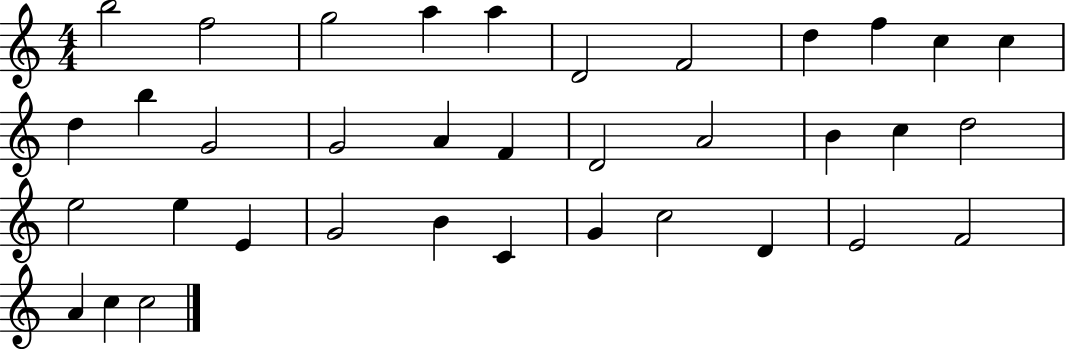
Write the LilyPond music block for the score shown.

{
  \clef treble
  \numericTimeSignature
  \time 4/4
  \key c \major
  b''2 f''2 | g''2 a''4 a''4 | d'2 f'2 | d''4 f''4 c''4 c''4 | \break d''4 b''4 g'2 | g'2 a'4 f'4 | d'2 a'2 | b'4 c''4 d''2 | \break e''2 e''4 e'4 | g'2 b'4 c'4 | g'4 c''2 d'4 | e'2 f'2 | \break a'4 c''4 c''2 | \bar "|."
}